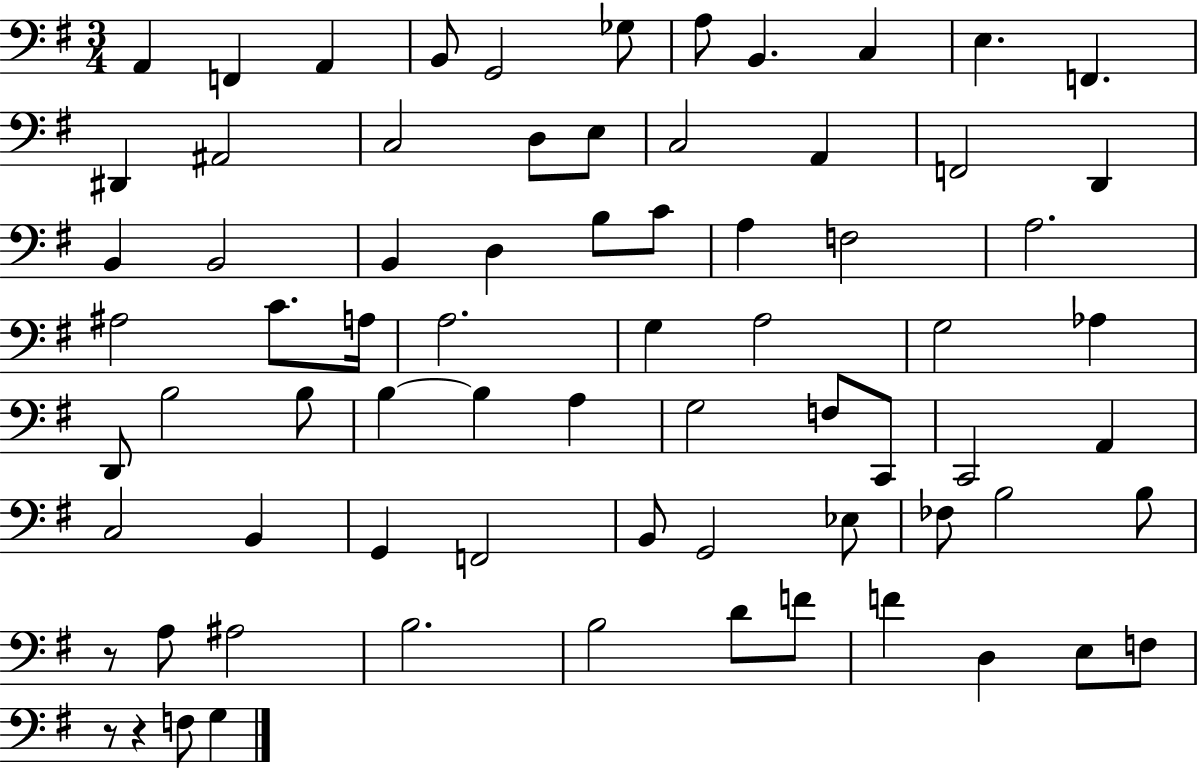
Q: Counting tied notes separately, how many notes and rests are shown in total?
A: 73